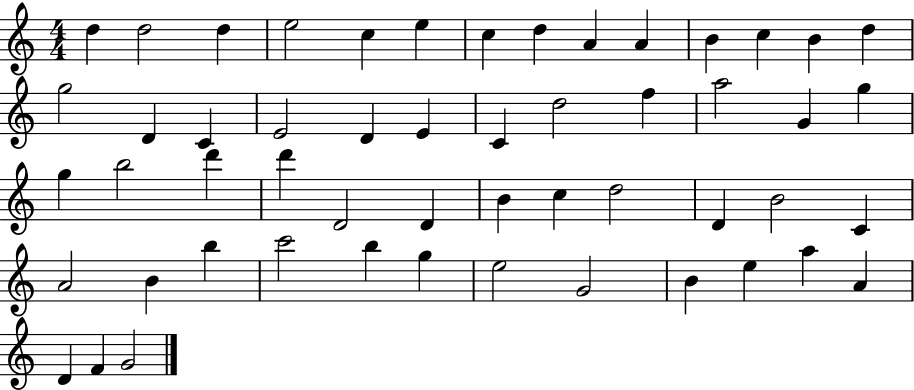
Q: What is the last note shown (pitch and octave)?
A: G4